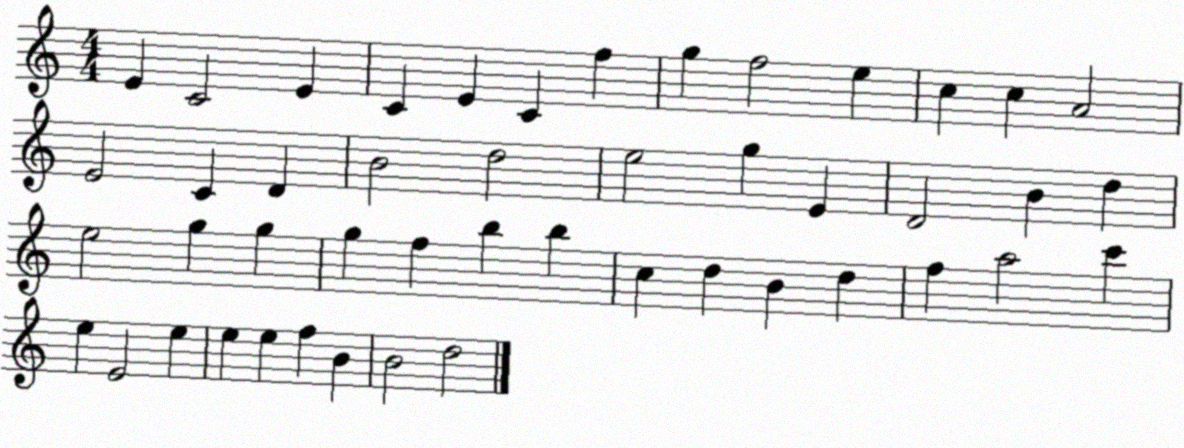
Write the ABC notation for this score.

X:1
T:
M:4/4
L:1/8
K:C
E2 C4 E2 | C2 E2 C2 f2 | g2 f4 e2 | c2 c2 A4 |
E4 C2 D2 | B4 d4 | e4 g2 E2 | D4 B2 d2 |
e4 g2 g2 | g2 f2 b2 b2 | c2 d2 B2 d2 | f2 a4 c'2 |
e2 E4 e2 | e2 e2 f2 B2 | B4 d4 |]